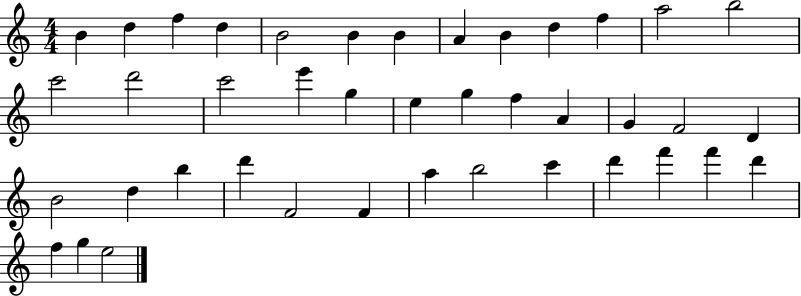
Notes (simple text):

B4/q D5/q F5/q D5/q B4/h B4/q B4/q A4/q B4/q D5/q F5/q A5/h B5/h C6/h D6/h C6/h E6/q G5/q E5/q G5/q F5/q A4/q G4/q F4/h D4/q B4/h D5/q B5/q D6/q F4/h F4/q A5/q B5/h C6/q D6/q F6/q F6/q D6/q F5/q G5/q E5/h